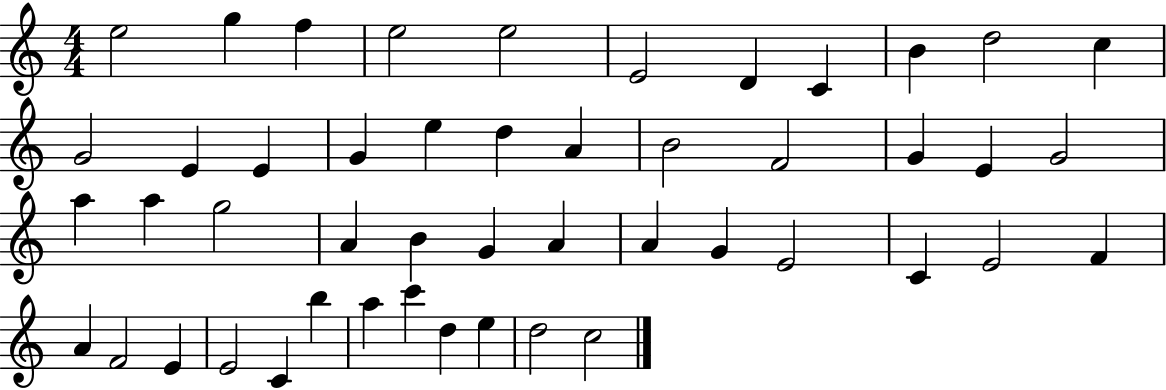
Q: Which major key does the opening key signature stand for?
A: C major